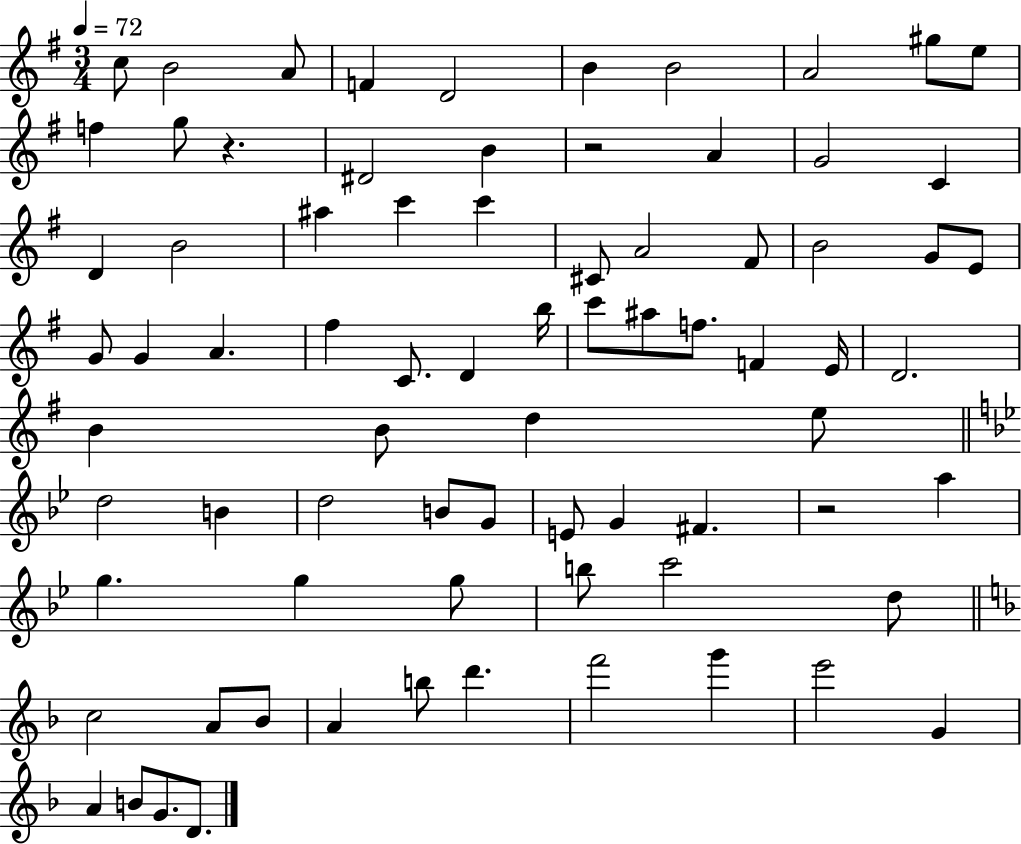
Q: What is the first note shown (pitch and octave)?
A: C5